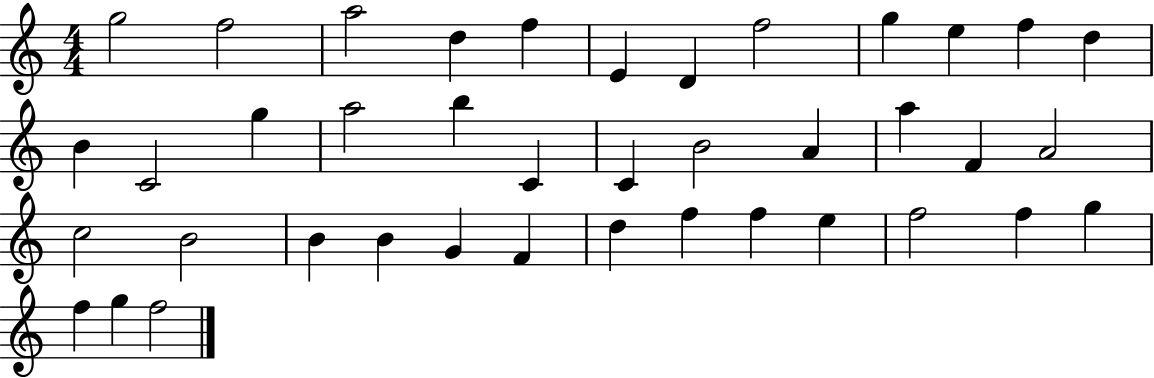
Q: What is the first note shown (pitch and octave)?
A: G5